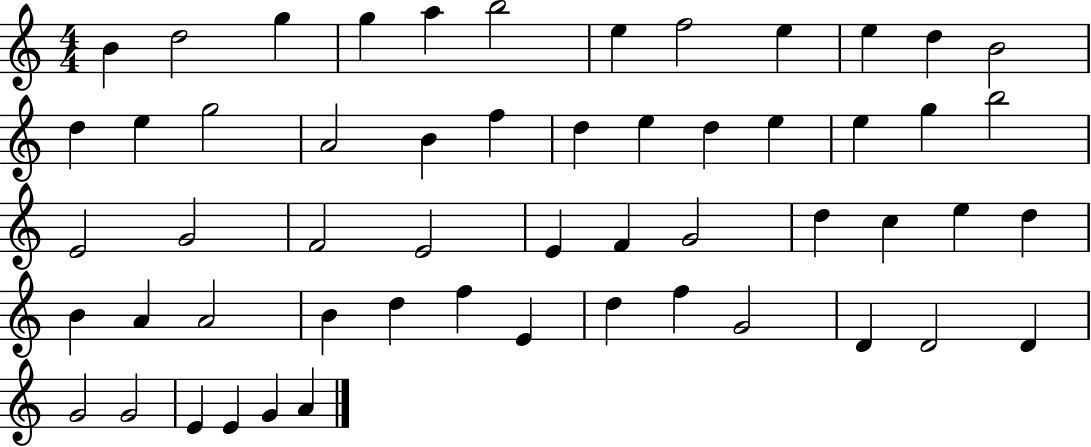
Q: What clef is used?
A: treble